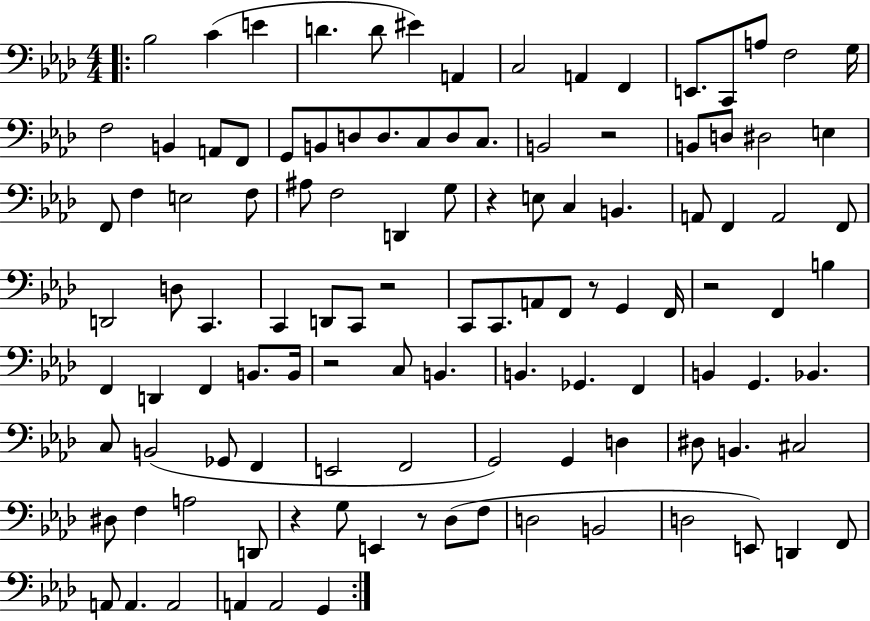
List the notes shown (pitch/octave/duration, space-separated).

Bb3/h C4/q E4/q D4/q. D4/e E#4/q A2/q C3/h A2/q F2/q E2/e. C2/e A3/e F3/h G3/s F3/h B2/q A2/e F2/e G2/e B2/e D3/e D3/e. C3/e D3/e C3/e. B2/h R/h B2/e D3/e D#3/h E3/q F2/e F3/q E3/h F3/e A#3/e F3/h D2/q G3/e R/q E3/e C3/q B2/q. A2/e F2/q A2/h F2/e D2/h D3/e C2/q. C2/q D2/e C2/e R/h C2/e C2/e. A2/e F2/e R/e G2/q F2/s R/h F2/q B3/q F2/q D2/q F2/q B2/e. B2/s R/h C3/e B2/q. B2/q. Gb2/q. F2/q B2/q G2/q. Bb2/q. C3/e B2/h Gb2/e F2/q E2/h F2/h G2/h G2/q D3/q D#3/e B2/q. C#3/h D#3/e F3/q A3/h D2/e R/q G3/e E2/q R/e Db3/e F3/e D3/h B2/h D3/h E2/e D2/q F2/e A2/e A2/q. A2/h A2/q A2/h G2/q